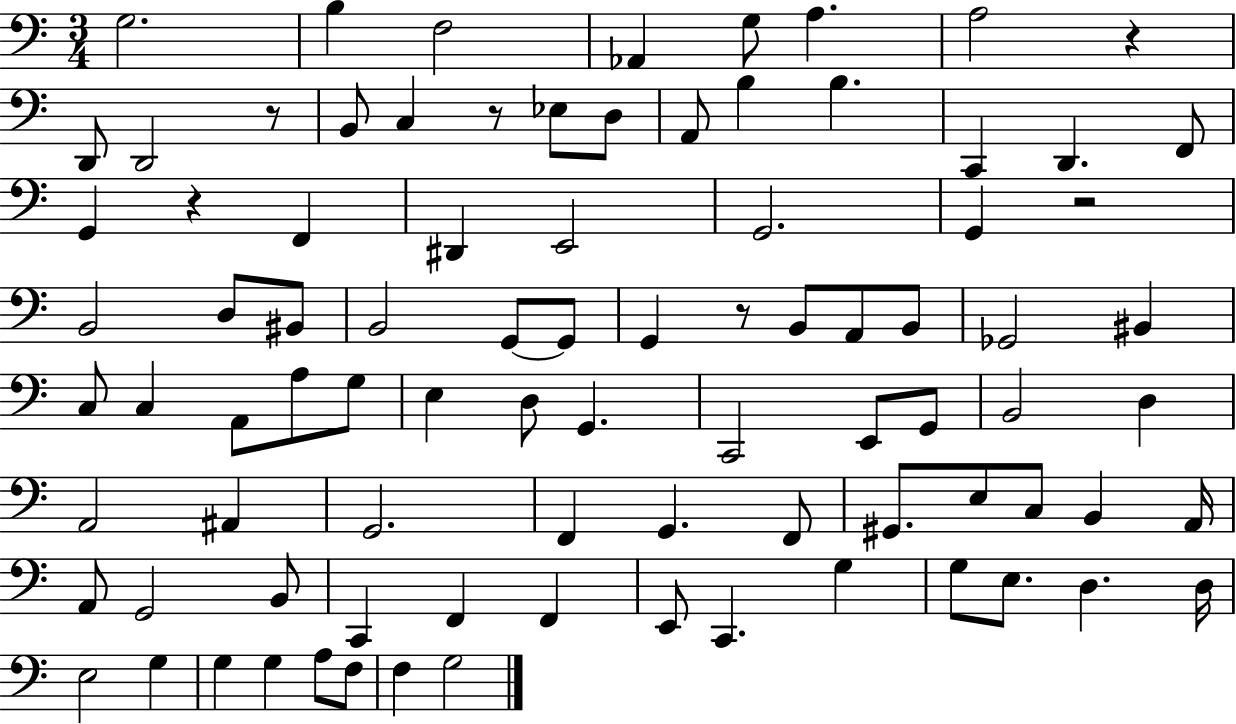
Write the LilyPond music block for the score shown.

{
  \clef bass
  \numericTimeSignature
  \time 3/4
  \key c \major
  g2. | b4 f2 | aes,4 g8 a4. | a2 r4 | \break d,8 d,2 r8 | b,8 c4 r8 ees8 d8 | a,8 b4 b4. | c,4 d,4. f,8 | \break g,4 r4 f,4 | dis,4 e,2 | g,2. | g,4 r2 | \break b,2 d8 bis,8 | b,2 g,8~ g,8 | g,4 r8 b,8 a,8 b,8 | ges,2 bis,4 | \break c8 c4 a,8 a8 g8 | e4 d8 g,4. | c,2 e,8 g,8 | b,2 d4 | \break a,2 ais,4 | g,2. | f,4 g,4. f,8 | gis,8. e8 c8 b,4 a,16 | \break a,8 g,2 b,8 | c,4 f,4 f,4 | e,8 c,4. g4 | g8 e8. d4. d16 | \break e2 g4 | g4 g4 a8 f8 | f4 g2 | \bar "|."
}